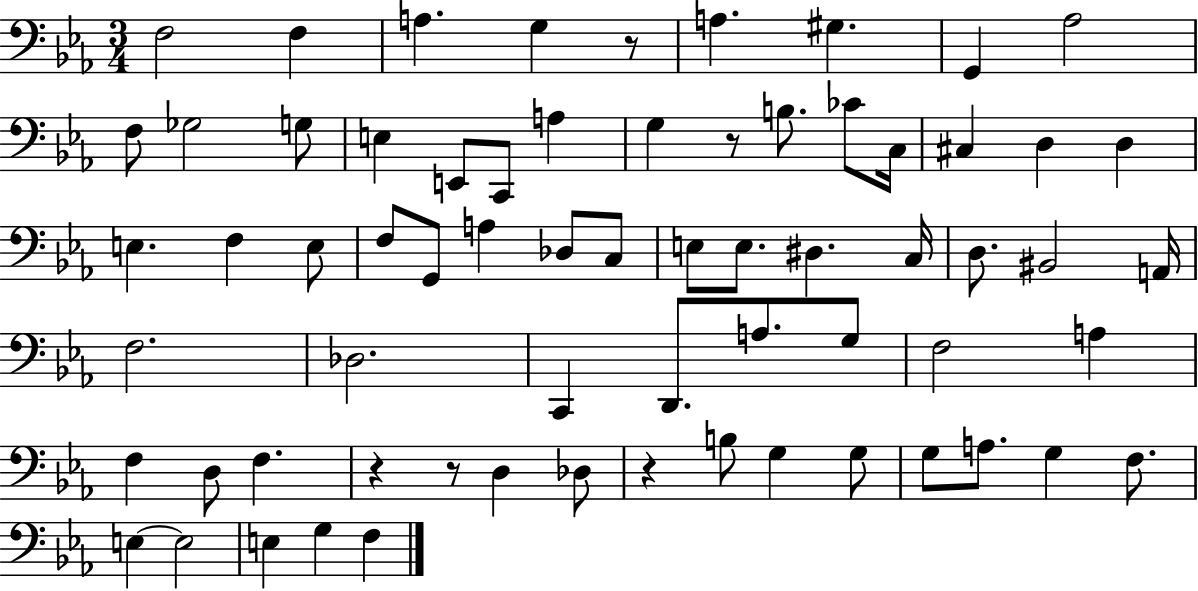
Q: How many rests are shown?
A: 5